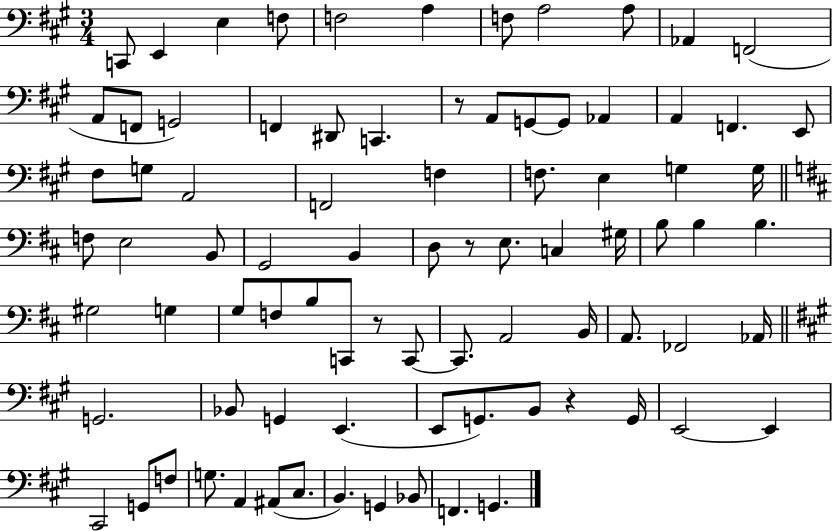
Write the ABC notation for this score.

X:1
T:
M:3/4
L:1/8
K:A clef=bass
=C,, E,,2 E,2 =F, | =F,4 A,2 | =F, A,4 A, | _A,,2 (=F,,4 |
A,, =F,, =G,,4) | =F,,2 ^D,, =C,,3 | z A,, =G,,- =G,, _A,,2 | A,,2 =F,,3 E,, |
F, =G, A,,4 | =F,,4 =F,2 | =F,3/2 E,2 =G,2 =G,/2 ||
K:Bm clef=bass
=F, E,4 B,, | G,,4 B,,2 | D, z E,3/2 =C,2 ^G,/2 | B, B,2 B,3 |
^G,4 =G,2 | G, =F, B, =C,, z =C,,- | =C,,3/2 A,,4 B,,/2 | A,,3/2 _F,,4 _A,,/2 ||
K:A clef=bass
=G,,6 | _B,, =G,,2 (E,,3 | E,, =G,,3/2) B,, z2 =G,,/2 | E,,4- E,,2 |
C,,4 =G,, =F, | =G,3/2 A,,2 (^A,, C,3/2 | B,,3) =G,,2 _B,, | =F,,3 =G,,3 |]